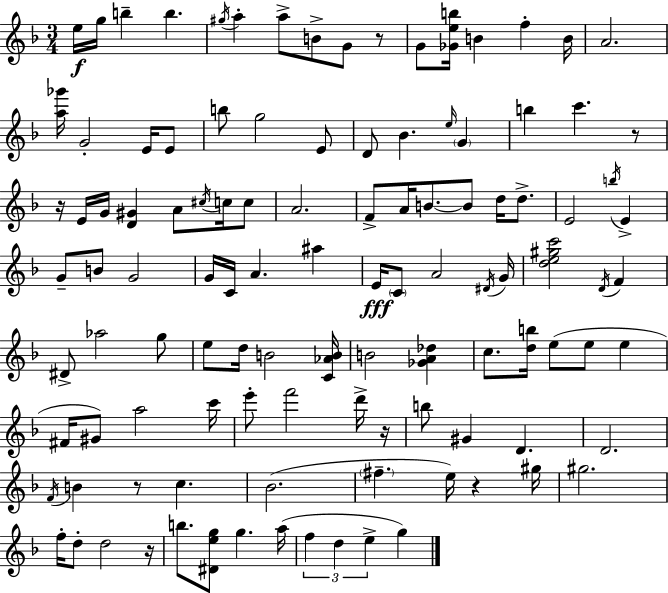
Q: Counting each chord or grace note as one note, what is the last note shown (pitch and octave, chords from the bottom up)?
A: G5